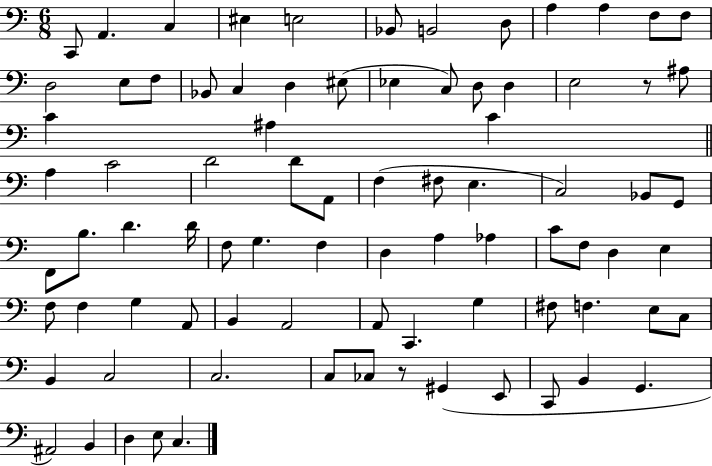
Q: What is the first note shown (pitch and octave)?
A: C2